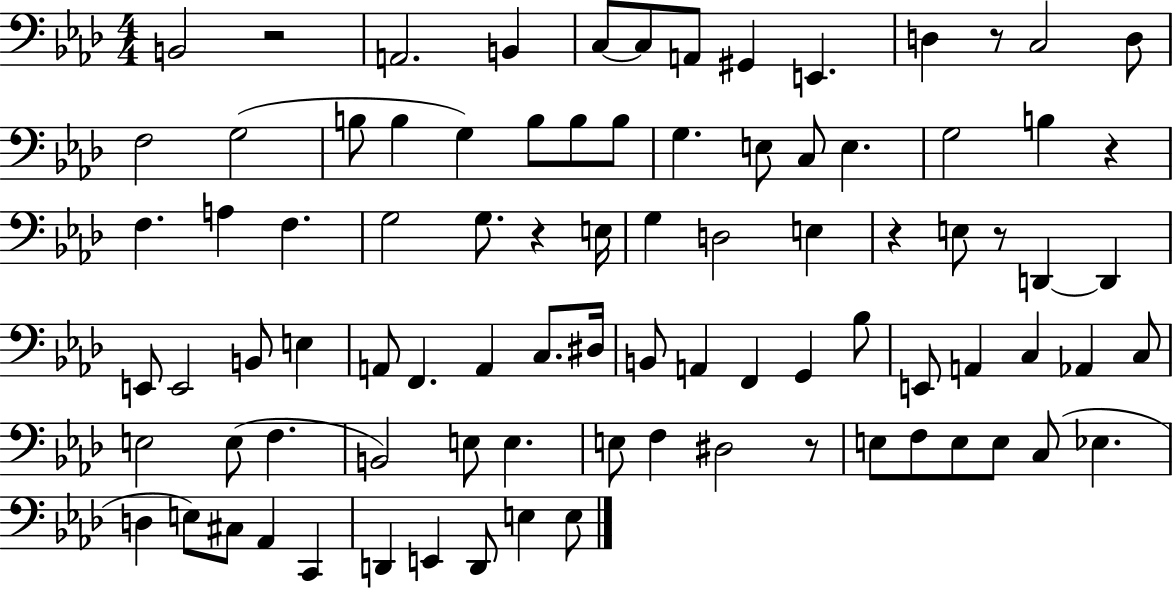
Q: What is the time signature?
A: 4/4